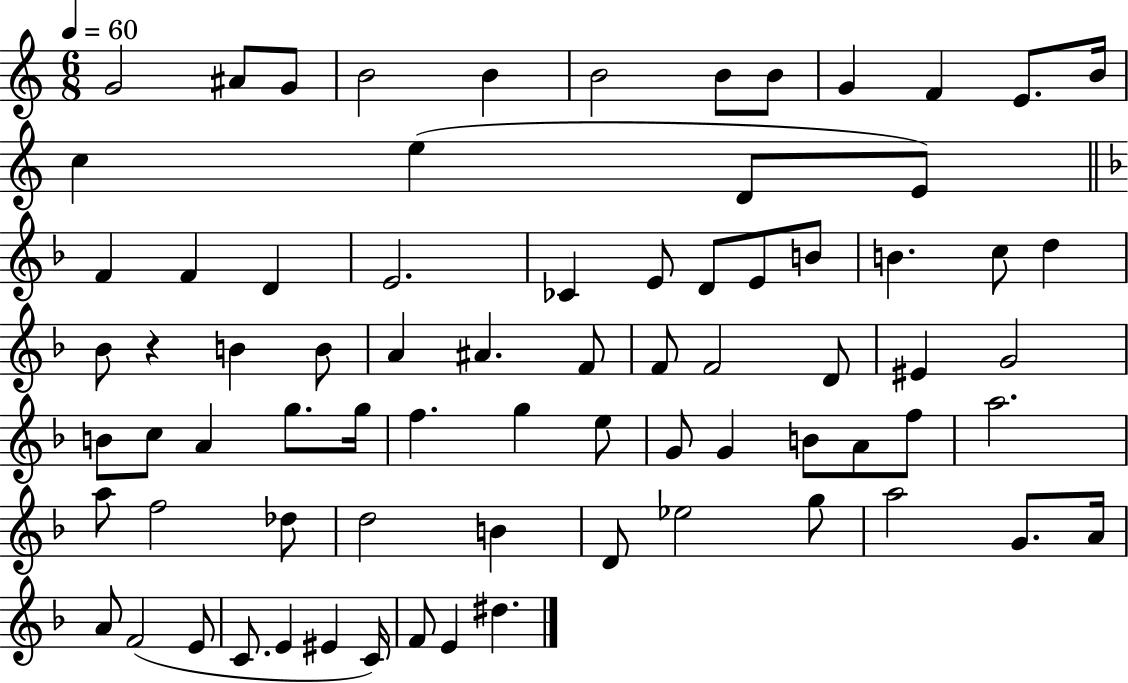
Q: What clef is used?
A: treble